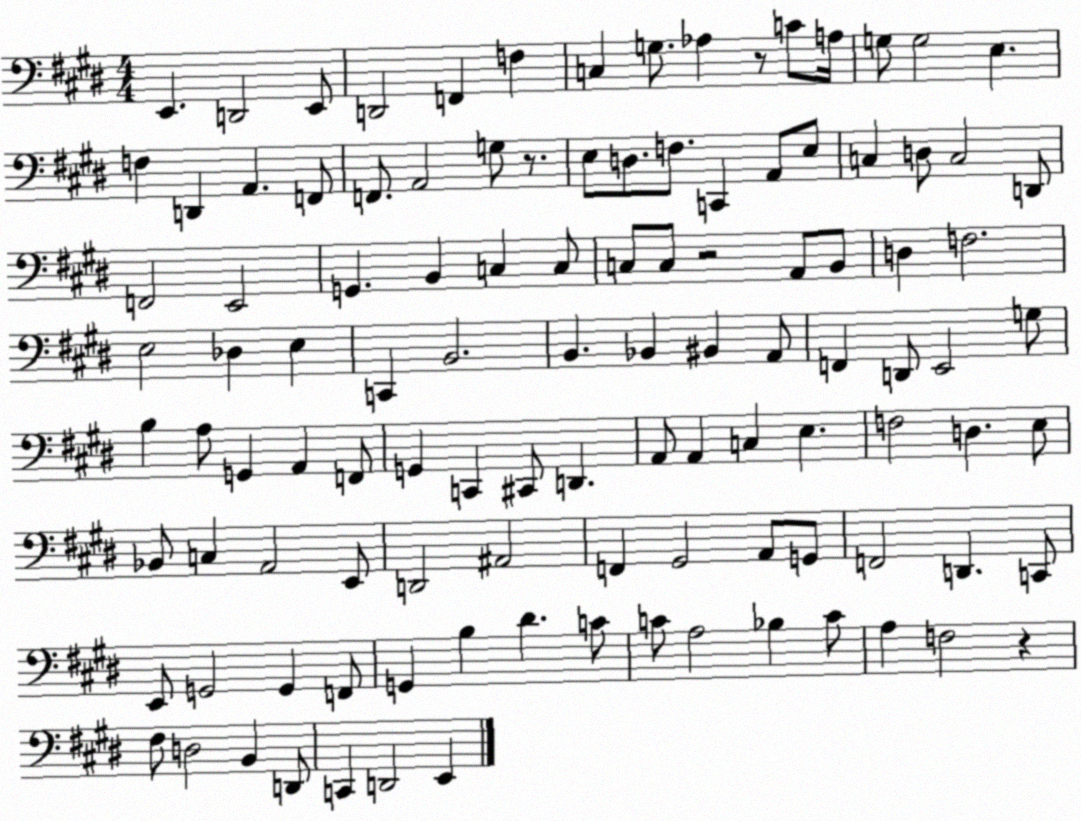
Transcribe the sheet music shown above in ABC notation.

X:1
T:
M:4/4
L:1/8
K:E clef=bass
E,,3 =D,,4 E,, | =D,,4 =F,,2 =F,2 | =C,2 =G,3/2 _A,2 z =C =A,/2 | =G, =G,4 E,3 |
=F,2 =D,,2 A,,3 =F,, | =F,,3/2 A,,4 =G, z3/2 | E, =D,3/2 =F,3/2 =C,,2 A,, E, | =C,2 =D, =C,4 =D,, |
=F,,4 E,,4 | =G,,3 B,,2 =C,2 =C, | =C, =C, z4 A,, B,, | =D,2 =F,6 |
E,4 _D,2 E,2 | =C,,2 B,,6 | B,,3 _B,,2 ^B,,2 A,, | =F,,2 =D,, E,,4 =G, |
B,2 A, =G,,2 A,,2 =F,, | =G,,2 =C,,2 ^C,, =D,,3 | A,, A,,2 =C,2 E,3 | =F,4 =D,3 E, |
_B,, =C,2 A,,4 E,, | =D,,4 ^A,,4 | =F,,2 G,,4 A,, =G,, | =F,,4 =D,,3 =C,, |
E,, =G,,4 =G,,2 =F,, | =G,,2 B,2 D3 =C | =C A,4 _B,2 =C | A,2 =F,4 z2 |
F, =D,4 B,,2 =D,, | =C,,2 =D,,4 E,,2 |]